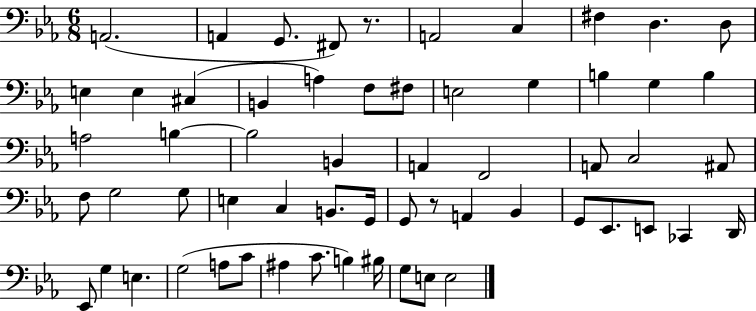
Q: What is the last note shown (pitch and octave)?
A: E3